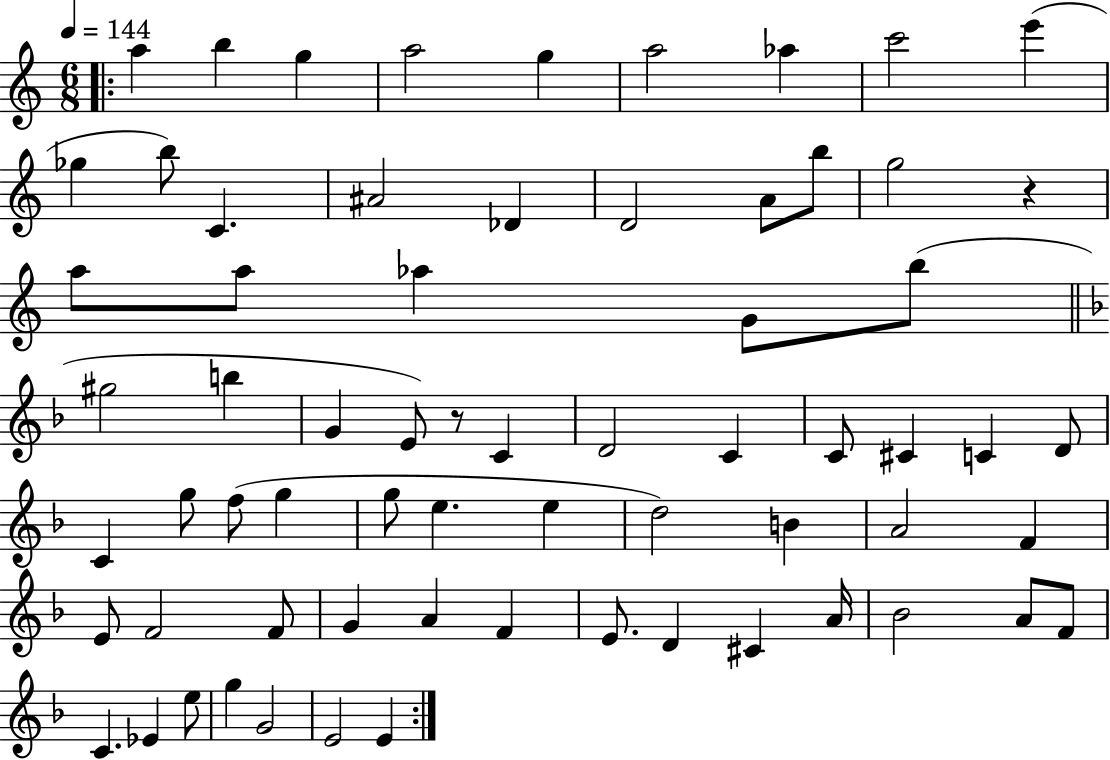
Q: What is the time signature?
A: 6/8